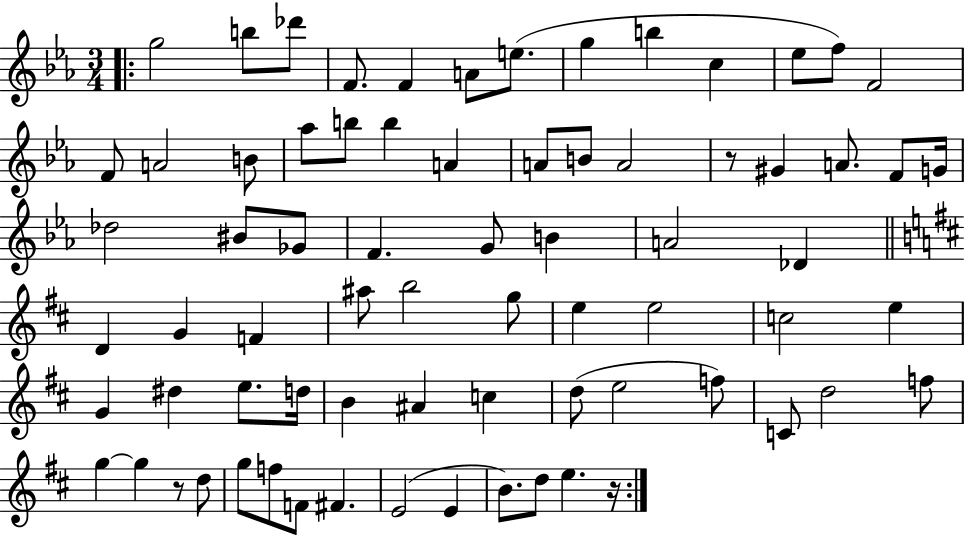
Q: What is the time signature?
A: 3/4